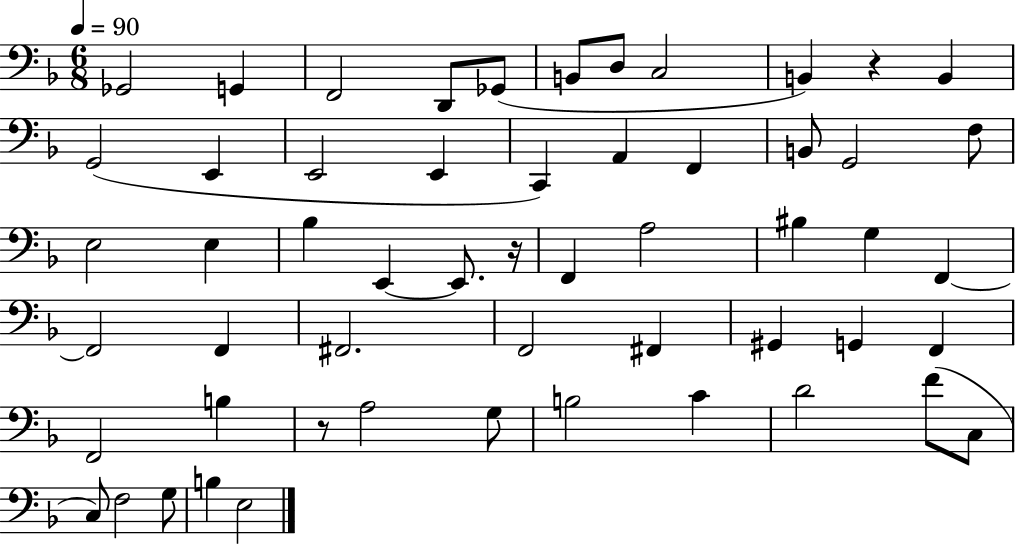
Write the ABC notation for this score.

X:1
T:
M:6/8
L:1/8
Q:1/4=90
K:F clef=bass
_G,,4 =G,,2 | F,,4 D,, (_G,, | =B,, D, C,4 | =B,,2) z2 =B,,2 |
(G,,4 E,,2 | E,,4 E,,2 | C,,2) A,,2 F,,2 | =B,, G,,4 F, |
E,4 E,2 | B,2 E,,2- E,,3/2 z/2 | F,,2 A,4 | ^B,2 G,2 F,,2- |
F,,4 F,,2 | ^F,,6 | F,,4 ^F,,2 | ^G,,2 =G,,2 F,,2 |
F,,4 =B,2 | z A,4 G, | =B,4 C2 | D4 (F C, |
C,) F,4 G, | =B,2 E,4 |]